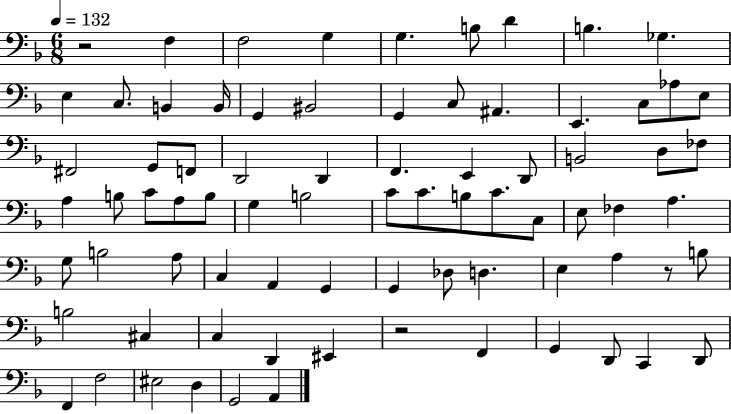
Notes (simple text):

R/h F3/q F3/h G3/q G3/q. B3/e D4/q B3/q. Gb3/q. E3/q C3/e. B2/q B2/s G2/q B#2/h G2/q C3/e A#2/q. E2/q. C3/e Ab3/e E3/e F#2/h G2/e F2/e D2/h D2/q F2/q. E2/q D2/e B2/h D3/e Fb3/e A3/q B3/e C4/e A3/e B3/e G3/q B3/h C4/e C4/e. B3/e C4/e. C3/e E3/e Fb3/q A3/q. G3/e B3/h A3/e C3/q A2/q G2/q G2/q Db3/e D3/q. E3/q A3/q R/e B3/e B3/h C#3/q C3/q D2/q E#2/q R/h F2/q G2/q D2/e C2/q D2/e F2/q F3/h E#3/h D3/q G2/h A2/q